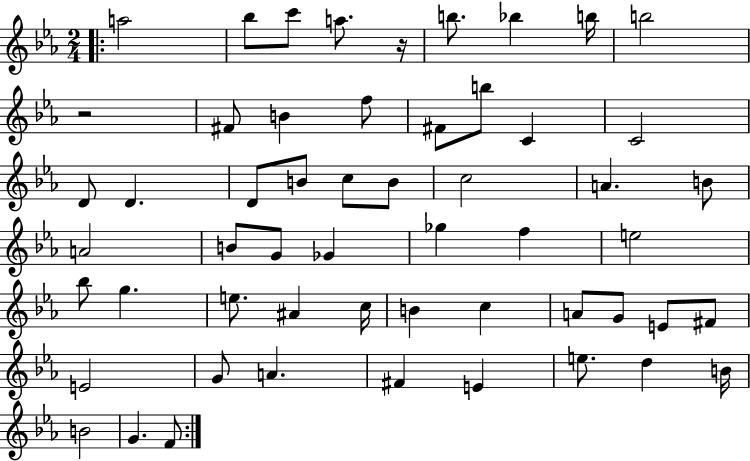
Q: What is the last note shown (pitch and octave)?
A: F4